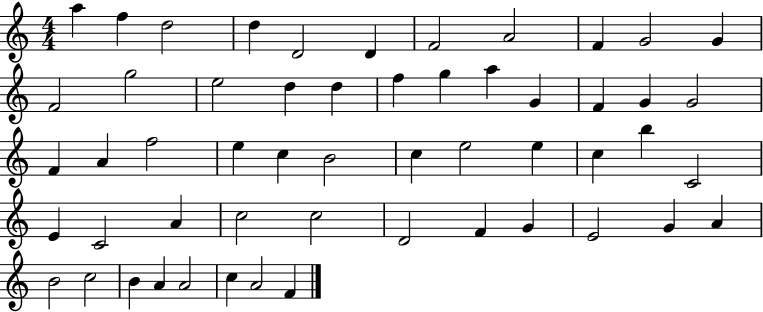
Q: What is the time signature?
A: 4/4